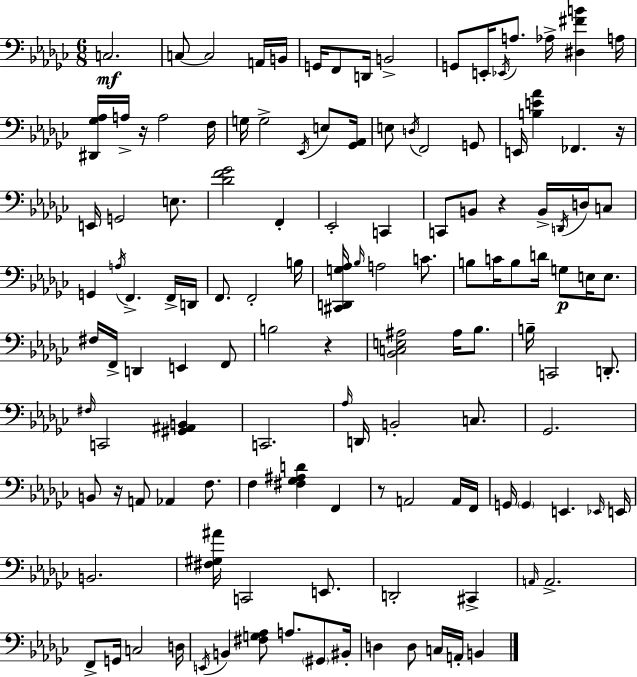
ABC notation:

X:1
T:
M:6/8
L:1/8
K:Ebm clef=bass
!mf!=C,6 | =C,- =C,4 =A,,/2 =B,,/2 | =G,,/2 F,, =D,,/2 !accent!=B,,4 | =G,, .=E,,/2 {/_E,,/2} =A,3/2 !accent!_A,/2 [^D,^F=B]2 =A,/2 |
[^D,,G,A,]/2 !accent!=A,/2 z/2 =A,4 F,/2 | =G,/2 !accent!=G,4 {/E,,/2} =E, [_G,,A,,]/2 | =E, {/=D,/2} F,,4 =G,, | =E,,/2 [=B,=EA]2 _F,,3 z/2 |
=E,,/2 =G,,4 =E,3/2 | [DFG]4 .F,,2 | .E,,4 =C,,2 | =C,, =B,, z2 !accent!=B,,/2 {/=D,,/2} =D,/2 =C, |
=G,,2 {/=A,/2} !accent!F,,3 !accent!F,,/2 =D,,/2 | F,,3/2 .F,,4 =B,/2 | [^C,,=D,,=G,A,]/2 {B,/2} =A,4 =C3/2 | =B, =C/2 =B, =D/2 !p!=G, =E,/2 =E,3/2 |
^F,/2 !accent!=F,,/2 =D,,2 =E,,2 =F,, | =B,4 z2 | [B,,=C,=E,^A,]4 ^A,/2 B,3/2 | !tenuto!=B,/2 =C,,4 .=D,,3/2 |
{^F,/2} =C,,4 [^G,,^A,,=B,,]2 | =C,,6 | {A,/2} =D,,/2 .=B,,4 =C,3/2 | G,,6 |
=B,, z/2 =A,, _A,,2 F,3/2 | F,2 [^F,G,^A,=D]2 =F,,2 | z =A,,4 =A,,/2 F,,/2 | =G,,/2 =G,,2 =E,,3 {_E,,/2} =E,,/2 |
=B,,6 | [^F,^G,^A]/2 =C,,4 =E,,3/2 | .=D,,4 !accent!^C,,2 | {=A,,/2} !accent!=A,,6 |
!accent!F,, =G,,/2 =C,4 =D,/2 | {/=E,,/2} =B,,2 [^F,=G,A,] =A,3/2 ^G,, .^B,,/2 | =D,2 =D, =C,/2 .=A,,/2 =B,,2 |]